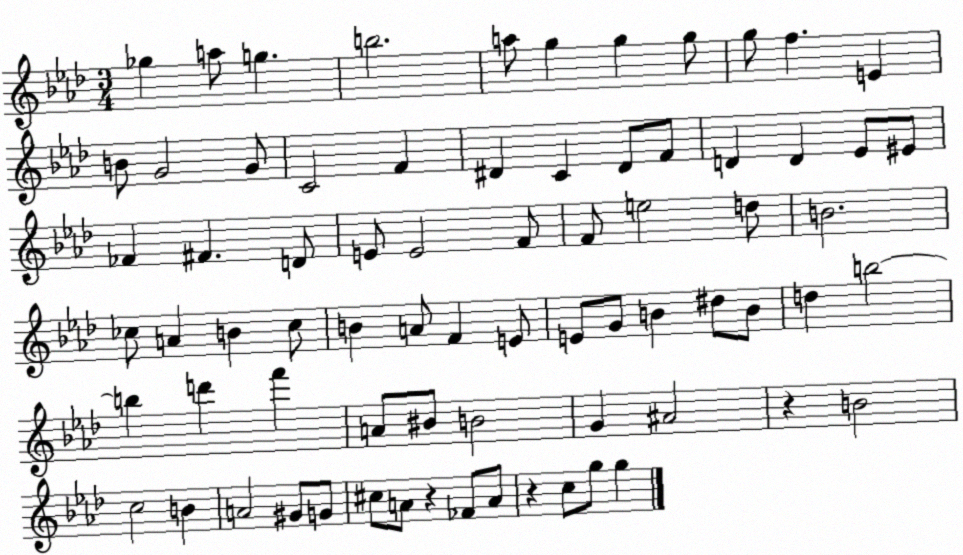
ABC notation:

X:1
T:
M:3/4
L:1/8
K:Ab
_g2 =a =g3 | =b6 | =a g2 g2 g | g f3 =E2 |
=B G4 G | C4 F2 | ^D2 C2 ^D F | =D2 =D2 E ^E |
_F2 ^F3 =D | =E =E4 F | F =e4 =d | =B6 |
_c =A2 =B2 _c | =B2 =A F2 =E | =E G =B2 ^d =B | =d2 =b4- |
=b2 =d'2 f'2 | =A ^B =B4 | G2 ^A4 | z2 =B4 |
c4 =B2 | =A4 ^G =G | ^c =A z2 _F =A | z2 c g g2 |]